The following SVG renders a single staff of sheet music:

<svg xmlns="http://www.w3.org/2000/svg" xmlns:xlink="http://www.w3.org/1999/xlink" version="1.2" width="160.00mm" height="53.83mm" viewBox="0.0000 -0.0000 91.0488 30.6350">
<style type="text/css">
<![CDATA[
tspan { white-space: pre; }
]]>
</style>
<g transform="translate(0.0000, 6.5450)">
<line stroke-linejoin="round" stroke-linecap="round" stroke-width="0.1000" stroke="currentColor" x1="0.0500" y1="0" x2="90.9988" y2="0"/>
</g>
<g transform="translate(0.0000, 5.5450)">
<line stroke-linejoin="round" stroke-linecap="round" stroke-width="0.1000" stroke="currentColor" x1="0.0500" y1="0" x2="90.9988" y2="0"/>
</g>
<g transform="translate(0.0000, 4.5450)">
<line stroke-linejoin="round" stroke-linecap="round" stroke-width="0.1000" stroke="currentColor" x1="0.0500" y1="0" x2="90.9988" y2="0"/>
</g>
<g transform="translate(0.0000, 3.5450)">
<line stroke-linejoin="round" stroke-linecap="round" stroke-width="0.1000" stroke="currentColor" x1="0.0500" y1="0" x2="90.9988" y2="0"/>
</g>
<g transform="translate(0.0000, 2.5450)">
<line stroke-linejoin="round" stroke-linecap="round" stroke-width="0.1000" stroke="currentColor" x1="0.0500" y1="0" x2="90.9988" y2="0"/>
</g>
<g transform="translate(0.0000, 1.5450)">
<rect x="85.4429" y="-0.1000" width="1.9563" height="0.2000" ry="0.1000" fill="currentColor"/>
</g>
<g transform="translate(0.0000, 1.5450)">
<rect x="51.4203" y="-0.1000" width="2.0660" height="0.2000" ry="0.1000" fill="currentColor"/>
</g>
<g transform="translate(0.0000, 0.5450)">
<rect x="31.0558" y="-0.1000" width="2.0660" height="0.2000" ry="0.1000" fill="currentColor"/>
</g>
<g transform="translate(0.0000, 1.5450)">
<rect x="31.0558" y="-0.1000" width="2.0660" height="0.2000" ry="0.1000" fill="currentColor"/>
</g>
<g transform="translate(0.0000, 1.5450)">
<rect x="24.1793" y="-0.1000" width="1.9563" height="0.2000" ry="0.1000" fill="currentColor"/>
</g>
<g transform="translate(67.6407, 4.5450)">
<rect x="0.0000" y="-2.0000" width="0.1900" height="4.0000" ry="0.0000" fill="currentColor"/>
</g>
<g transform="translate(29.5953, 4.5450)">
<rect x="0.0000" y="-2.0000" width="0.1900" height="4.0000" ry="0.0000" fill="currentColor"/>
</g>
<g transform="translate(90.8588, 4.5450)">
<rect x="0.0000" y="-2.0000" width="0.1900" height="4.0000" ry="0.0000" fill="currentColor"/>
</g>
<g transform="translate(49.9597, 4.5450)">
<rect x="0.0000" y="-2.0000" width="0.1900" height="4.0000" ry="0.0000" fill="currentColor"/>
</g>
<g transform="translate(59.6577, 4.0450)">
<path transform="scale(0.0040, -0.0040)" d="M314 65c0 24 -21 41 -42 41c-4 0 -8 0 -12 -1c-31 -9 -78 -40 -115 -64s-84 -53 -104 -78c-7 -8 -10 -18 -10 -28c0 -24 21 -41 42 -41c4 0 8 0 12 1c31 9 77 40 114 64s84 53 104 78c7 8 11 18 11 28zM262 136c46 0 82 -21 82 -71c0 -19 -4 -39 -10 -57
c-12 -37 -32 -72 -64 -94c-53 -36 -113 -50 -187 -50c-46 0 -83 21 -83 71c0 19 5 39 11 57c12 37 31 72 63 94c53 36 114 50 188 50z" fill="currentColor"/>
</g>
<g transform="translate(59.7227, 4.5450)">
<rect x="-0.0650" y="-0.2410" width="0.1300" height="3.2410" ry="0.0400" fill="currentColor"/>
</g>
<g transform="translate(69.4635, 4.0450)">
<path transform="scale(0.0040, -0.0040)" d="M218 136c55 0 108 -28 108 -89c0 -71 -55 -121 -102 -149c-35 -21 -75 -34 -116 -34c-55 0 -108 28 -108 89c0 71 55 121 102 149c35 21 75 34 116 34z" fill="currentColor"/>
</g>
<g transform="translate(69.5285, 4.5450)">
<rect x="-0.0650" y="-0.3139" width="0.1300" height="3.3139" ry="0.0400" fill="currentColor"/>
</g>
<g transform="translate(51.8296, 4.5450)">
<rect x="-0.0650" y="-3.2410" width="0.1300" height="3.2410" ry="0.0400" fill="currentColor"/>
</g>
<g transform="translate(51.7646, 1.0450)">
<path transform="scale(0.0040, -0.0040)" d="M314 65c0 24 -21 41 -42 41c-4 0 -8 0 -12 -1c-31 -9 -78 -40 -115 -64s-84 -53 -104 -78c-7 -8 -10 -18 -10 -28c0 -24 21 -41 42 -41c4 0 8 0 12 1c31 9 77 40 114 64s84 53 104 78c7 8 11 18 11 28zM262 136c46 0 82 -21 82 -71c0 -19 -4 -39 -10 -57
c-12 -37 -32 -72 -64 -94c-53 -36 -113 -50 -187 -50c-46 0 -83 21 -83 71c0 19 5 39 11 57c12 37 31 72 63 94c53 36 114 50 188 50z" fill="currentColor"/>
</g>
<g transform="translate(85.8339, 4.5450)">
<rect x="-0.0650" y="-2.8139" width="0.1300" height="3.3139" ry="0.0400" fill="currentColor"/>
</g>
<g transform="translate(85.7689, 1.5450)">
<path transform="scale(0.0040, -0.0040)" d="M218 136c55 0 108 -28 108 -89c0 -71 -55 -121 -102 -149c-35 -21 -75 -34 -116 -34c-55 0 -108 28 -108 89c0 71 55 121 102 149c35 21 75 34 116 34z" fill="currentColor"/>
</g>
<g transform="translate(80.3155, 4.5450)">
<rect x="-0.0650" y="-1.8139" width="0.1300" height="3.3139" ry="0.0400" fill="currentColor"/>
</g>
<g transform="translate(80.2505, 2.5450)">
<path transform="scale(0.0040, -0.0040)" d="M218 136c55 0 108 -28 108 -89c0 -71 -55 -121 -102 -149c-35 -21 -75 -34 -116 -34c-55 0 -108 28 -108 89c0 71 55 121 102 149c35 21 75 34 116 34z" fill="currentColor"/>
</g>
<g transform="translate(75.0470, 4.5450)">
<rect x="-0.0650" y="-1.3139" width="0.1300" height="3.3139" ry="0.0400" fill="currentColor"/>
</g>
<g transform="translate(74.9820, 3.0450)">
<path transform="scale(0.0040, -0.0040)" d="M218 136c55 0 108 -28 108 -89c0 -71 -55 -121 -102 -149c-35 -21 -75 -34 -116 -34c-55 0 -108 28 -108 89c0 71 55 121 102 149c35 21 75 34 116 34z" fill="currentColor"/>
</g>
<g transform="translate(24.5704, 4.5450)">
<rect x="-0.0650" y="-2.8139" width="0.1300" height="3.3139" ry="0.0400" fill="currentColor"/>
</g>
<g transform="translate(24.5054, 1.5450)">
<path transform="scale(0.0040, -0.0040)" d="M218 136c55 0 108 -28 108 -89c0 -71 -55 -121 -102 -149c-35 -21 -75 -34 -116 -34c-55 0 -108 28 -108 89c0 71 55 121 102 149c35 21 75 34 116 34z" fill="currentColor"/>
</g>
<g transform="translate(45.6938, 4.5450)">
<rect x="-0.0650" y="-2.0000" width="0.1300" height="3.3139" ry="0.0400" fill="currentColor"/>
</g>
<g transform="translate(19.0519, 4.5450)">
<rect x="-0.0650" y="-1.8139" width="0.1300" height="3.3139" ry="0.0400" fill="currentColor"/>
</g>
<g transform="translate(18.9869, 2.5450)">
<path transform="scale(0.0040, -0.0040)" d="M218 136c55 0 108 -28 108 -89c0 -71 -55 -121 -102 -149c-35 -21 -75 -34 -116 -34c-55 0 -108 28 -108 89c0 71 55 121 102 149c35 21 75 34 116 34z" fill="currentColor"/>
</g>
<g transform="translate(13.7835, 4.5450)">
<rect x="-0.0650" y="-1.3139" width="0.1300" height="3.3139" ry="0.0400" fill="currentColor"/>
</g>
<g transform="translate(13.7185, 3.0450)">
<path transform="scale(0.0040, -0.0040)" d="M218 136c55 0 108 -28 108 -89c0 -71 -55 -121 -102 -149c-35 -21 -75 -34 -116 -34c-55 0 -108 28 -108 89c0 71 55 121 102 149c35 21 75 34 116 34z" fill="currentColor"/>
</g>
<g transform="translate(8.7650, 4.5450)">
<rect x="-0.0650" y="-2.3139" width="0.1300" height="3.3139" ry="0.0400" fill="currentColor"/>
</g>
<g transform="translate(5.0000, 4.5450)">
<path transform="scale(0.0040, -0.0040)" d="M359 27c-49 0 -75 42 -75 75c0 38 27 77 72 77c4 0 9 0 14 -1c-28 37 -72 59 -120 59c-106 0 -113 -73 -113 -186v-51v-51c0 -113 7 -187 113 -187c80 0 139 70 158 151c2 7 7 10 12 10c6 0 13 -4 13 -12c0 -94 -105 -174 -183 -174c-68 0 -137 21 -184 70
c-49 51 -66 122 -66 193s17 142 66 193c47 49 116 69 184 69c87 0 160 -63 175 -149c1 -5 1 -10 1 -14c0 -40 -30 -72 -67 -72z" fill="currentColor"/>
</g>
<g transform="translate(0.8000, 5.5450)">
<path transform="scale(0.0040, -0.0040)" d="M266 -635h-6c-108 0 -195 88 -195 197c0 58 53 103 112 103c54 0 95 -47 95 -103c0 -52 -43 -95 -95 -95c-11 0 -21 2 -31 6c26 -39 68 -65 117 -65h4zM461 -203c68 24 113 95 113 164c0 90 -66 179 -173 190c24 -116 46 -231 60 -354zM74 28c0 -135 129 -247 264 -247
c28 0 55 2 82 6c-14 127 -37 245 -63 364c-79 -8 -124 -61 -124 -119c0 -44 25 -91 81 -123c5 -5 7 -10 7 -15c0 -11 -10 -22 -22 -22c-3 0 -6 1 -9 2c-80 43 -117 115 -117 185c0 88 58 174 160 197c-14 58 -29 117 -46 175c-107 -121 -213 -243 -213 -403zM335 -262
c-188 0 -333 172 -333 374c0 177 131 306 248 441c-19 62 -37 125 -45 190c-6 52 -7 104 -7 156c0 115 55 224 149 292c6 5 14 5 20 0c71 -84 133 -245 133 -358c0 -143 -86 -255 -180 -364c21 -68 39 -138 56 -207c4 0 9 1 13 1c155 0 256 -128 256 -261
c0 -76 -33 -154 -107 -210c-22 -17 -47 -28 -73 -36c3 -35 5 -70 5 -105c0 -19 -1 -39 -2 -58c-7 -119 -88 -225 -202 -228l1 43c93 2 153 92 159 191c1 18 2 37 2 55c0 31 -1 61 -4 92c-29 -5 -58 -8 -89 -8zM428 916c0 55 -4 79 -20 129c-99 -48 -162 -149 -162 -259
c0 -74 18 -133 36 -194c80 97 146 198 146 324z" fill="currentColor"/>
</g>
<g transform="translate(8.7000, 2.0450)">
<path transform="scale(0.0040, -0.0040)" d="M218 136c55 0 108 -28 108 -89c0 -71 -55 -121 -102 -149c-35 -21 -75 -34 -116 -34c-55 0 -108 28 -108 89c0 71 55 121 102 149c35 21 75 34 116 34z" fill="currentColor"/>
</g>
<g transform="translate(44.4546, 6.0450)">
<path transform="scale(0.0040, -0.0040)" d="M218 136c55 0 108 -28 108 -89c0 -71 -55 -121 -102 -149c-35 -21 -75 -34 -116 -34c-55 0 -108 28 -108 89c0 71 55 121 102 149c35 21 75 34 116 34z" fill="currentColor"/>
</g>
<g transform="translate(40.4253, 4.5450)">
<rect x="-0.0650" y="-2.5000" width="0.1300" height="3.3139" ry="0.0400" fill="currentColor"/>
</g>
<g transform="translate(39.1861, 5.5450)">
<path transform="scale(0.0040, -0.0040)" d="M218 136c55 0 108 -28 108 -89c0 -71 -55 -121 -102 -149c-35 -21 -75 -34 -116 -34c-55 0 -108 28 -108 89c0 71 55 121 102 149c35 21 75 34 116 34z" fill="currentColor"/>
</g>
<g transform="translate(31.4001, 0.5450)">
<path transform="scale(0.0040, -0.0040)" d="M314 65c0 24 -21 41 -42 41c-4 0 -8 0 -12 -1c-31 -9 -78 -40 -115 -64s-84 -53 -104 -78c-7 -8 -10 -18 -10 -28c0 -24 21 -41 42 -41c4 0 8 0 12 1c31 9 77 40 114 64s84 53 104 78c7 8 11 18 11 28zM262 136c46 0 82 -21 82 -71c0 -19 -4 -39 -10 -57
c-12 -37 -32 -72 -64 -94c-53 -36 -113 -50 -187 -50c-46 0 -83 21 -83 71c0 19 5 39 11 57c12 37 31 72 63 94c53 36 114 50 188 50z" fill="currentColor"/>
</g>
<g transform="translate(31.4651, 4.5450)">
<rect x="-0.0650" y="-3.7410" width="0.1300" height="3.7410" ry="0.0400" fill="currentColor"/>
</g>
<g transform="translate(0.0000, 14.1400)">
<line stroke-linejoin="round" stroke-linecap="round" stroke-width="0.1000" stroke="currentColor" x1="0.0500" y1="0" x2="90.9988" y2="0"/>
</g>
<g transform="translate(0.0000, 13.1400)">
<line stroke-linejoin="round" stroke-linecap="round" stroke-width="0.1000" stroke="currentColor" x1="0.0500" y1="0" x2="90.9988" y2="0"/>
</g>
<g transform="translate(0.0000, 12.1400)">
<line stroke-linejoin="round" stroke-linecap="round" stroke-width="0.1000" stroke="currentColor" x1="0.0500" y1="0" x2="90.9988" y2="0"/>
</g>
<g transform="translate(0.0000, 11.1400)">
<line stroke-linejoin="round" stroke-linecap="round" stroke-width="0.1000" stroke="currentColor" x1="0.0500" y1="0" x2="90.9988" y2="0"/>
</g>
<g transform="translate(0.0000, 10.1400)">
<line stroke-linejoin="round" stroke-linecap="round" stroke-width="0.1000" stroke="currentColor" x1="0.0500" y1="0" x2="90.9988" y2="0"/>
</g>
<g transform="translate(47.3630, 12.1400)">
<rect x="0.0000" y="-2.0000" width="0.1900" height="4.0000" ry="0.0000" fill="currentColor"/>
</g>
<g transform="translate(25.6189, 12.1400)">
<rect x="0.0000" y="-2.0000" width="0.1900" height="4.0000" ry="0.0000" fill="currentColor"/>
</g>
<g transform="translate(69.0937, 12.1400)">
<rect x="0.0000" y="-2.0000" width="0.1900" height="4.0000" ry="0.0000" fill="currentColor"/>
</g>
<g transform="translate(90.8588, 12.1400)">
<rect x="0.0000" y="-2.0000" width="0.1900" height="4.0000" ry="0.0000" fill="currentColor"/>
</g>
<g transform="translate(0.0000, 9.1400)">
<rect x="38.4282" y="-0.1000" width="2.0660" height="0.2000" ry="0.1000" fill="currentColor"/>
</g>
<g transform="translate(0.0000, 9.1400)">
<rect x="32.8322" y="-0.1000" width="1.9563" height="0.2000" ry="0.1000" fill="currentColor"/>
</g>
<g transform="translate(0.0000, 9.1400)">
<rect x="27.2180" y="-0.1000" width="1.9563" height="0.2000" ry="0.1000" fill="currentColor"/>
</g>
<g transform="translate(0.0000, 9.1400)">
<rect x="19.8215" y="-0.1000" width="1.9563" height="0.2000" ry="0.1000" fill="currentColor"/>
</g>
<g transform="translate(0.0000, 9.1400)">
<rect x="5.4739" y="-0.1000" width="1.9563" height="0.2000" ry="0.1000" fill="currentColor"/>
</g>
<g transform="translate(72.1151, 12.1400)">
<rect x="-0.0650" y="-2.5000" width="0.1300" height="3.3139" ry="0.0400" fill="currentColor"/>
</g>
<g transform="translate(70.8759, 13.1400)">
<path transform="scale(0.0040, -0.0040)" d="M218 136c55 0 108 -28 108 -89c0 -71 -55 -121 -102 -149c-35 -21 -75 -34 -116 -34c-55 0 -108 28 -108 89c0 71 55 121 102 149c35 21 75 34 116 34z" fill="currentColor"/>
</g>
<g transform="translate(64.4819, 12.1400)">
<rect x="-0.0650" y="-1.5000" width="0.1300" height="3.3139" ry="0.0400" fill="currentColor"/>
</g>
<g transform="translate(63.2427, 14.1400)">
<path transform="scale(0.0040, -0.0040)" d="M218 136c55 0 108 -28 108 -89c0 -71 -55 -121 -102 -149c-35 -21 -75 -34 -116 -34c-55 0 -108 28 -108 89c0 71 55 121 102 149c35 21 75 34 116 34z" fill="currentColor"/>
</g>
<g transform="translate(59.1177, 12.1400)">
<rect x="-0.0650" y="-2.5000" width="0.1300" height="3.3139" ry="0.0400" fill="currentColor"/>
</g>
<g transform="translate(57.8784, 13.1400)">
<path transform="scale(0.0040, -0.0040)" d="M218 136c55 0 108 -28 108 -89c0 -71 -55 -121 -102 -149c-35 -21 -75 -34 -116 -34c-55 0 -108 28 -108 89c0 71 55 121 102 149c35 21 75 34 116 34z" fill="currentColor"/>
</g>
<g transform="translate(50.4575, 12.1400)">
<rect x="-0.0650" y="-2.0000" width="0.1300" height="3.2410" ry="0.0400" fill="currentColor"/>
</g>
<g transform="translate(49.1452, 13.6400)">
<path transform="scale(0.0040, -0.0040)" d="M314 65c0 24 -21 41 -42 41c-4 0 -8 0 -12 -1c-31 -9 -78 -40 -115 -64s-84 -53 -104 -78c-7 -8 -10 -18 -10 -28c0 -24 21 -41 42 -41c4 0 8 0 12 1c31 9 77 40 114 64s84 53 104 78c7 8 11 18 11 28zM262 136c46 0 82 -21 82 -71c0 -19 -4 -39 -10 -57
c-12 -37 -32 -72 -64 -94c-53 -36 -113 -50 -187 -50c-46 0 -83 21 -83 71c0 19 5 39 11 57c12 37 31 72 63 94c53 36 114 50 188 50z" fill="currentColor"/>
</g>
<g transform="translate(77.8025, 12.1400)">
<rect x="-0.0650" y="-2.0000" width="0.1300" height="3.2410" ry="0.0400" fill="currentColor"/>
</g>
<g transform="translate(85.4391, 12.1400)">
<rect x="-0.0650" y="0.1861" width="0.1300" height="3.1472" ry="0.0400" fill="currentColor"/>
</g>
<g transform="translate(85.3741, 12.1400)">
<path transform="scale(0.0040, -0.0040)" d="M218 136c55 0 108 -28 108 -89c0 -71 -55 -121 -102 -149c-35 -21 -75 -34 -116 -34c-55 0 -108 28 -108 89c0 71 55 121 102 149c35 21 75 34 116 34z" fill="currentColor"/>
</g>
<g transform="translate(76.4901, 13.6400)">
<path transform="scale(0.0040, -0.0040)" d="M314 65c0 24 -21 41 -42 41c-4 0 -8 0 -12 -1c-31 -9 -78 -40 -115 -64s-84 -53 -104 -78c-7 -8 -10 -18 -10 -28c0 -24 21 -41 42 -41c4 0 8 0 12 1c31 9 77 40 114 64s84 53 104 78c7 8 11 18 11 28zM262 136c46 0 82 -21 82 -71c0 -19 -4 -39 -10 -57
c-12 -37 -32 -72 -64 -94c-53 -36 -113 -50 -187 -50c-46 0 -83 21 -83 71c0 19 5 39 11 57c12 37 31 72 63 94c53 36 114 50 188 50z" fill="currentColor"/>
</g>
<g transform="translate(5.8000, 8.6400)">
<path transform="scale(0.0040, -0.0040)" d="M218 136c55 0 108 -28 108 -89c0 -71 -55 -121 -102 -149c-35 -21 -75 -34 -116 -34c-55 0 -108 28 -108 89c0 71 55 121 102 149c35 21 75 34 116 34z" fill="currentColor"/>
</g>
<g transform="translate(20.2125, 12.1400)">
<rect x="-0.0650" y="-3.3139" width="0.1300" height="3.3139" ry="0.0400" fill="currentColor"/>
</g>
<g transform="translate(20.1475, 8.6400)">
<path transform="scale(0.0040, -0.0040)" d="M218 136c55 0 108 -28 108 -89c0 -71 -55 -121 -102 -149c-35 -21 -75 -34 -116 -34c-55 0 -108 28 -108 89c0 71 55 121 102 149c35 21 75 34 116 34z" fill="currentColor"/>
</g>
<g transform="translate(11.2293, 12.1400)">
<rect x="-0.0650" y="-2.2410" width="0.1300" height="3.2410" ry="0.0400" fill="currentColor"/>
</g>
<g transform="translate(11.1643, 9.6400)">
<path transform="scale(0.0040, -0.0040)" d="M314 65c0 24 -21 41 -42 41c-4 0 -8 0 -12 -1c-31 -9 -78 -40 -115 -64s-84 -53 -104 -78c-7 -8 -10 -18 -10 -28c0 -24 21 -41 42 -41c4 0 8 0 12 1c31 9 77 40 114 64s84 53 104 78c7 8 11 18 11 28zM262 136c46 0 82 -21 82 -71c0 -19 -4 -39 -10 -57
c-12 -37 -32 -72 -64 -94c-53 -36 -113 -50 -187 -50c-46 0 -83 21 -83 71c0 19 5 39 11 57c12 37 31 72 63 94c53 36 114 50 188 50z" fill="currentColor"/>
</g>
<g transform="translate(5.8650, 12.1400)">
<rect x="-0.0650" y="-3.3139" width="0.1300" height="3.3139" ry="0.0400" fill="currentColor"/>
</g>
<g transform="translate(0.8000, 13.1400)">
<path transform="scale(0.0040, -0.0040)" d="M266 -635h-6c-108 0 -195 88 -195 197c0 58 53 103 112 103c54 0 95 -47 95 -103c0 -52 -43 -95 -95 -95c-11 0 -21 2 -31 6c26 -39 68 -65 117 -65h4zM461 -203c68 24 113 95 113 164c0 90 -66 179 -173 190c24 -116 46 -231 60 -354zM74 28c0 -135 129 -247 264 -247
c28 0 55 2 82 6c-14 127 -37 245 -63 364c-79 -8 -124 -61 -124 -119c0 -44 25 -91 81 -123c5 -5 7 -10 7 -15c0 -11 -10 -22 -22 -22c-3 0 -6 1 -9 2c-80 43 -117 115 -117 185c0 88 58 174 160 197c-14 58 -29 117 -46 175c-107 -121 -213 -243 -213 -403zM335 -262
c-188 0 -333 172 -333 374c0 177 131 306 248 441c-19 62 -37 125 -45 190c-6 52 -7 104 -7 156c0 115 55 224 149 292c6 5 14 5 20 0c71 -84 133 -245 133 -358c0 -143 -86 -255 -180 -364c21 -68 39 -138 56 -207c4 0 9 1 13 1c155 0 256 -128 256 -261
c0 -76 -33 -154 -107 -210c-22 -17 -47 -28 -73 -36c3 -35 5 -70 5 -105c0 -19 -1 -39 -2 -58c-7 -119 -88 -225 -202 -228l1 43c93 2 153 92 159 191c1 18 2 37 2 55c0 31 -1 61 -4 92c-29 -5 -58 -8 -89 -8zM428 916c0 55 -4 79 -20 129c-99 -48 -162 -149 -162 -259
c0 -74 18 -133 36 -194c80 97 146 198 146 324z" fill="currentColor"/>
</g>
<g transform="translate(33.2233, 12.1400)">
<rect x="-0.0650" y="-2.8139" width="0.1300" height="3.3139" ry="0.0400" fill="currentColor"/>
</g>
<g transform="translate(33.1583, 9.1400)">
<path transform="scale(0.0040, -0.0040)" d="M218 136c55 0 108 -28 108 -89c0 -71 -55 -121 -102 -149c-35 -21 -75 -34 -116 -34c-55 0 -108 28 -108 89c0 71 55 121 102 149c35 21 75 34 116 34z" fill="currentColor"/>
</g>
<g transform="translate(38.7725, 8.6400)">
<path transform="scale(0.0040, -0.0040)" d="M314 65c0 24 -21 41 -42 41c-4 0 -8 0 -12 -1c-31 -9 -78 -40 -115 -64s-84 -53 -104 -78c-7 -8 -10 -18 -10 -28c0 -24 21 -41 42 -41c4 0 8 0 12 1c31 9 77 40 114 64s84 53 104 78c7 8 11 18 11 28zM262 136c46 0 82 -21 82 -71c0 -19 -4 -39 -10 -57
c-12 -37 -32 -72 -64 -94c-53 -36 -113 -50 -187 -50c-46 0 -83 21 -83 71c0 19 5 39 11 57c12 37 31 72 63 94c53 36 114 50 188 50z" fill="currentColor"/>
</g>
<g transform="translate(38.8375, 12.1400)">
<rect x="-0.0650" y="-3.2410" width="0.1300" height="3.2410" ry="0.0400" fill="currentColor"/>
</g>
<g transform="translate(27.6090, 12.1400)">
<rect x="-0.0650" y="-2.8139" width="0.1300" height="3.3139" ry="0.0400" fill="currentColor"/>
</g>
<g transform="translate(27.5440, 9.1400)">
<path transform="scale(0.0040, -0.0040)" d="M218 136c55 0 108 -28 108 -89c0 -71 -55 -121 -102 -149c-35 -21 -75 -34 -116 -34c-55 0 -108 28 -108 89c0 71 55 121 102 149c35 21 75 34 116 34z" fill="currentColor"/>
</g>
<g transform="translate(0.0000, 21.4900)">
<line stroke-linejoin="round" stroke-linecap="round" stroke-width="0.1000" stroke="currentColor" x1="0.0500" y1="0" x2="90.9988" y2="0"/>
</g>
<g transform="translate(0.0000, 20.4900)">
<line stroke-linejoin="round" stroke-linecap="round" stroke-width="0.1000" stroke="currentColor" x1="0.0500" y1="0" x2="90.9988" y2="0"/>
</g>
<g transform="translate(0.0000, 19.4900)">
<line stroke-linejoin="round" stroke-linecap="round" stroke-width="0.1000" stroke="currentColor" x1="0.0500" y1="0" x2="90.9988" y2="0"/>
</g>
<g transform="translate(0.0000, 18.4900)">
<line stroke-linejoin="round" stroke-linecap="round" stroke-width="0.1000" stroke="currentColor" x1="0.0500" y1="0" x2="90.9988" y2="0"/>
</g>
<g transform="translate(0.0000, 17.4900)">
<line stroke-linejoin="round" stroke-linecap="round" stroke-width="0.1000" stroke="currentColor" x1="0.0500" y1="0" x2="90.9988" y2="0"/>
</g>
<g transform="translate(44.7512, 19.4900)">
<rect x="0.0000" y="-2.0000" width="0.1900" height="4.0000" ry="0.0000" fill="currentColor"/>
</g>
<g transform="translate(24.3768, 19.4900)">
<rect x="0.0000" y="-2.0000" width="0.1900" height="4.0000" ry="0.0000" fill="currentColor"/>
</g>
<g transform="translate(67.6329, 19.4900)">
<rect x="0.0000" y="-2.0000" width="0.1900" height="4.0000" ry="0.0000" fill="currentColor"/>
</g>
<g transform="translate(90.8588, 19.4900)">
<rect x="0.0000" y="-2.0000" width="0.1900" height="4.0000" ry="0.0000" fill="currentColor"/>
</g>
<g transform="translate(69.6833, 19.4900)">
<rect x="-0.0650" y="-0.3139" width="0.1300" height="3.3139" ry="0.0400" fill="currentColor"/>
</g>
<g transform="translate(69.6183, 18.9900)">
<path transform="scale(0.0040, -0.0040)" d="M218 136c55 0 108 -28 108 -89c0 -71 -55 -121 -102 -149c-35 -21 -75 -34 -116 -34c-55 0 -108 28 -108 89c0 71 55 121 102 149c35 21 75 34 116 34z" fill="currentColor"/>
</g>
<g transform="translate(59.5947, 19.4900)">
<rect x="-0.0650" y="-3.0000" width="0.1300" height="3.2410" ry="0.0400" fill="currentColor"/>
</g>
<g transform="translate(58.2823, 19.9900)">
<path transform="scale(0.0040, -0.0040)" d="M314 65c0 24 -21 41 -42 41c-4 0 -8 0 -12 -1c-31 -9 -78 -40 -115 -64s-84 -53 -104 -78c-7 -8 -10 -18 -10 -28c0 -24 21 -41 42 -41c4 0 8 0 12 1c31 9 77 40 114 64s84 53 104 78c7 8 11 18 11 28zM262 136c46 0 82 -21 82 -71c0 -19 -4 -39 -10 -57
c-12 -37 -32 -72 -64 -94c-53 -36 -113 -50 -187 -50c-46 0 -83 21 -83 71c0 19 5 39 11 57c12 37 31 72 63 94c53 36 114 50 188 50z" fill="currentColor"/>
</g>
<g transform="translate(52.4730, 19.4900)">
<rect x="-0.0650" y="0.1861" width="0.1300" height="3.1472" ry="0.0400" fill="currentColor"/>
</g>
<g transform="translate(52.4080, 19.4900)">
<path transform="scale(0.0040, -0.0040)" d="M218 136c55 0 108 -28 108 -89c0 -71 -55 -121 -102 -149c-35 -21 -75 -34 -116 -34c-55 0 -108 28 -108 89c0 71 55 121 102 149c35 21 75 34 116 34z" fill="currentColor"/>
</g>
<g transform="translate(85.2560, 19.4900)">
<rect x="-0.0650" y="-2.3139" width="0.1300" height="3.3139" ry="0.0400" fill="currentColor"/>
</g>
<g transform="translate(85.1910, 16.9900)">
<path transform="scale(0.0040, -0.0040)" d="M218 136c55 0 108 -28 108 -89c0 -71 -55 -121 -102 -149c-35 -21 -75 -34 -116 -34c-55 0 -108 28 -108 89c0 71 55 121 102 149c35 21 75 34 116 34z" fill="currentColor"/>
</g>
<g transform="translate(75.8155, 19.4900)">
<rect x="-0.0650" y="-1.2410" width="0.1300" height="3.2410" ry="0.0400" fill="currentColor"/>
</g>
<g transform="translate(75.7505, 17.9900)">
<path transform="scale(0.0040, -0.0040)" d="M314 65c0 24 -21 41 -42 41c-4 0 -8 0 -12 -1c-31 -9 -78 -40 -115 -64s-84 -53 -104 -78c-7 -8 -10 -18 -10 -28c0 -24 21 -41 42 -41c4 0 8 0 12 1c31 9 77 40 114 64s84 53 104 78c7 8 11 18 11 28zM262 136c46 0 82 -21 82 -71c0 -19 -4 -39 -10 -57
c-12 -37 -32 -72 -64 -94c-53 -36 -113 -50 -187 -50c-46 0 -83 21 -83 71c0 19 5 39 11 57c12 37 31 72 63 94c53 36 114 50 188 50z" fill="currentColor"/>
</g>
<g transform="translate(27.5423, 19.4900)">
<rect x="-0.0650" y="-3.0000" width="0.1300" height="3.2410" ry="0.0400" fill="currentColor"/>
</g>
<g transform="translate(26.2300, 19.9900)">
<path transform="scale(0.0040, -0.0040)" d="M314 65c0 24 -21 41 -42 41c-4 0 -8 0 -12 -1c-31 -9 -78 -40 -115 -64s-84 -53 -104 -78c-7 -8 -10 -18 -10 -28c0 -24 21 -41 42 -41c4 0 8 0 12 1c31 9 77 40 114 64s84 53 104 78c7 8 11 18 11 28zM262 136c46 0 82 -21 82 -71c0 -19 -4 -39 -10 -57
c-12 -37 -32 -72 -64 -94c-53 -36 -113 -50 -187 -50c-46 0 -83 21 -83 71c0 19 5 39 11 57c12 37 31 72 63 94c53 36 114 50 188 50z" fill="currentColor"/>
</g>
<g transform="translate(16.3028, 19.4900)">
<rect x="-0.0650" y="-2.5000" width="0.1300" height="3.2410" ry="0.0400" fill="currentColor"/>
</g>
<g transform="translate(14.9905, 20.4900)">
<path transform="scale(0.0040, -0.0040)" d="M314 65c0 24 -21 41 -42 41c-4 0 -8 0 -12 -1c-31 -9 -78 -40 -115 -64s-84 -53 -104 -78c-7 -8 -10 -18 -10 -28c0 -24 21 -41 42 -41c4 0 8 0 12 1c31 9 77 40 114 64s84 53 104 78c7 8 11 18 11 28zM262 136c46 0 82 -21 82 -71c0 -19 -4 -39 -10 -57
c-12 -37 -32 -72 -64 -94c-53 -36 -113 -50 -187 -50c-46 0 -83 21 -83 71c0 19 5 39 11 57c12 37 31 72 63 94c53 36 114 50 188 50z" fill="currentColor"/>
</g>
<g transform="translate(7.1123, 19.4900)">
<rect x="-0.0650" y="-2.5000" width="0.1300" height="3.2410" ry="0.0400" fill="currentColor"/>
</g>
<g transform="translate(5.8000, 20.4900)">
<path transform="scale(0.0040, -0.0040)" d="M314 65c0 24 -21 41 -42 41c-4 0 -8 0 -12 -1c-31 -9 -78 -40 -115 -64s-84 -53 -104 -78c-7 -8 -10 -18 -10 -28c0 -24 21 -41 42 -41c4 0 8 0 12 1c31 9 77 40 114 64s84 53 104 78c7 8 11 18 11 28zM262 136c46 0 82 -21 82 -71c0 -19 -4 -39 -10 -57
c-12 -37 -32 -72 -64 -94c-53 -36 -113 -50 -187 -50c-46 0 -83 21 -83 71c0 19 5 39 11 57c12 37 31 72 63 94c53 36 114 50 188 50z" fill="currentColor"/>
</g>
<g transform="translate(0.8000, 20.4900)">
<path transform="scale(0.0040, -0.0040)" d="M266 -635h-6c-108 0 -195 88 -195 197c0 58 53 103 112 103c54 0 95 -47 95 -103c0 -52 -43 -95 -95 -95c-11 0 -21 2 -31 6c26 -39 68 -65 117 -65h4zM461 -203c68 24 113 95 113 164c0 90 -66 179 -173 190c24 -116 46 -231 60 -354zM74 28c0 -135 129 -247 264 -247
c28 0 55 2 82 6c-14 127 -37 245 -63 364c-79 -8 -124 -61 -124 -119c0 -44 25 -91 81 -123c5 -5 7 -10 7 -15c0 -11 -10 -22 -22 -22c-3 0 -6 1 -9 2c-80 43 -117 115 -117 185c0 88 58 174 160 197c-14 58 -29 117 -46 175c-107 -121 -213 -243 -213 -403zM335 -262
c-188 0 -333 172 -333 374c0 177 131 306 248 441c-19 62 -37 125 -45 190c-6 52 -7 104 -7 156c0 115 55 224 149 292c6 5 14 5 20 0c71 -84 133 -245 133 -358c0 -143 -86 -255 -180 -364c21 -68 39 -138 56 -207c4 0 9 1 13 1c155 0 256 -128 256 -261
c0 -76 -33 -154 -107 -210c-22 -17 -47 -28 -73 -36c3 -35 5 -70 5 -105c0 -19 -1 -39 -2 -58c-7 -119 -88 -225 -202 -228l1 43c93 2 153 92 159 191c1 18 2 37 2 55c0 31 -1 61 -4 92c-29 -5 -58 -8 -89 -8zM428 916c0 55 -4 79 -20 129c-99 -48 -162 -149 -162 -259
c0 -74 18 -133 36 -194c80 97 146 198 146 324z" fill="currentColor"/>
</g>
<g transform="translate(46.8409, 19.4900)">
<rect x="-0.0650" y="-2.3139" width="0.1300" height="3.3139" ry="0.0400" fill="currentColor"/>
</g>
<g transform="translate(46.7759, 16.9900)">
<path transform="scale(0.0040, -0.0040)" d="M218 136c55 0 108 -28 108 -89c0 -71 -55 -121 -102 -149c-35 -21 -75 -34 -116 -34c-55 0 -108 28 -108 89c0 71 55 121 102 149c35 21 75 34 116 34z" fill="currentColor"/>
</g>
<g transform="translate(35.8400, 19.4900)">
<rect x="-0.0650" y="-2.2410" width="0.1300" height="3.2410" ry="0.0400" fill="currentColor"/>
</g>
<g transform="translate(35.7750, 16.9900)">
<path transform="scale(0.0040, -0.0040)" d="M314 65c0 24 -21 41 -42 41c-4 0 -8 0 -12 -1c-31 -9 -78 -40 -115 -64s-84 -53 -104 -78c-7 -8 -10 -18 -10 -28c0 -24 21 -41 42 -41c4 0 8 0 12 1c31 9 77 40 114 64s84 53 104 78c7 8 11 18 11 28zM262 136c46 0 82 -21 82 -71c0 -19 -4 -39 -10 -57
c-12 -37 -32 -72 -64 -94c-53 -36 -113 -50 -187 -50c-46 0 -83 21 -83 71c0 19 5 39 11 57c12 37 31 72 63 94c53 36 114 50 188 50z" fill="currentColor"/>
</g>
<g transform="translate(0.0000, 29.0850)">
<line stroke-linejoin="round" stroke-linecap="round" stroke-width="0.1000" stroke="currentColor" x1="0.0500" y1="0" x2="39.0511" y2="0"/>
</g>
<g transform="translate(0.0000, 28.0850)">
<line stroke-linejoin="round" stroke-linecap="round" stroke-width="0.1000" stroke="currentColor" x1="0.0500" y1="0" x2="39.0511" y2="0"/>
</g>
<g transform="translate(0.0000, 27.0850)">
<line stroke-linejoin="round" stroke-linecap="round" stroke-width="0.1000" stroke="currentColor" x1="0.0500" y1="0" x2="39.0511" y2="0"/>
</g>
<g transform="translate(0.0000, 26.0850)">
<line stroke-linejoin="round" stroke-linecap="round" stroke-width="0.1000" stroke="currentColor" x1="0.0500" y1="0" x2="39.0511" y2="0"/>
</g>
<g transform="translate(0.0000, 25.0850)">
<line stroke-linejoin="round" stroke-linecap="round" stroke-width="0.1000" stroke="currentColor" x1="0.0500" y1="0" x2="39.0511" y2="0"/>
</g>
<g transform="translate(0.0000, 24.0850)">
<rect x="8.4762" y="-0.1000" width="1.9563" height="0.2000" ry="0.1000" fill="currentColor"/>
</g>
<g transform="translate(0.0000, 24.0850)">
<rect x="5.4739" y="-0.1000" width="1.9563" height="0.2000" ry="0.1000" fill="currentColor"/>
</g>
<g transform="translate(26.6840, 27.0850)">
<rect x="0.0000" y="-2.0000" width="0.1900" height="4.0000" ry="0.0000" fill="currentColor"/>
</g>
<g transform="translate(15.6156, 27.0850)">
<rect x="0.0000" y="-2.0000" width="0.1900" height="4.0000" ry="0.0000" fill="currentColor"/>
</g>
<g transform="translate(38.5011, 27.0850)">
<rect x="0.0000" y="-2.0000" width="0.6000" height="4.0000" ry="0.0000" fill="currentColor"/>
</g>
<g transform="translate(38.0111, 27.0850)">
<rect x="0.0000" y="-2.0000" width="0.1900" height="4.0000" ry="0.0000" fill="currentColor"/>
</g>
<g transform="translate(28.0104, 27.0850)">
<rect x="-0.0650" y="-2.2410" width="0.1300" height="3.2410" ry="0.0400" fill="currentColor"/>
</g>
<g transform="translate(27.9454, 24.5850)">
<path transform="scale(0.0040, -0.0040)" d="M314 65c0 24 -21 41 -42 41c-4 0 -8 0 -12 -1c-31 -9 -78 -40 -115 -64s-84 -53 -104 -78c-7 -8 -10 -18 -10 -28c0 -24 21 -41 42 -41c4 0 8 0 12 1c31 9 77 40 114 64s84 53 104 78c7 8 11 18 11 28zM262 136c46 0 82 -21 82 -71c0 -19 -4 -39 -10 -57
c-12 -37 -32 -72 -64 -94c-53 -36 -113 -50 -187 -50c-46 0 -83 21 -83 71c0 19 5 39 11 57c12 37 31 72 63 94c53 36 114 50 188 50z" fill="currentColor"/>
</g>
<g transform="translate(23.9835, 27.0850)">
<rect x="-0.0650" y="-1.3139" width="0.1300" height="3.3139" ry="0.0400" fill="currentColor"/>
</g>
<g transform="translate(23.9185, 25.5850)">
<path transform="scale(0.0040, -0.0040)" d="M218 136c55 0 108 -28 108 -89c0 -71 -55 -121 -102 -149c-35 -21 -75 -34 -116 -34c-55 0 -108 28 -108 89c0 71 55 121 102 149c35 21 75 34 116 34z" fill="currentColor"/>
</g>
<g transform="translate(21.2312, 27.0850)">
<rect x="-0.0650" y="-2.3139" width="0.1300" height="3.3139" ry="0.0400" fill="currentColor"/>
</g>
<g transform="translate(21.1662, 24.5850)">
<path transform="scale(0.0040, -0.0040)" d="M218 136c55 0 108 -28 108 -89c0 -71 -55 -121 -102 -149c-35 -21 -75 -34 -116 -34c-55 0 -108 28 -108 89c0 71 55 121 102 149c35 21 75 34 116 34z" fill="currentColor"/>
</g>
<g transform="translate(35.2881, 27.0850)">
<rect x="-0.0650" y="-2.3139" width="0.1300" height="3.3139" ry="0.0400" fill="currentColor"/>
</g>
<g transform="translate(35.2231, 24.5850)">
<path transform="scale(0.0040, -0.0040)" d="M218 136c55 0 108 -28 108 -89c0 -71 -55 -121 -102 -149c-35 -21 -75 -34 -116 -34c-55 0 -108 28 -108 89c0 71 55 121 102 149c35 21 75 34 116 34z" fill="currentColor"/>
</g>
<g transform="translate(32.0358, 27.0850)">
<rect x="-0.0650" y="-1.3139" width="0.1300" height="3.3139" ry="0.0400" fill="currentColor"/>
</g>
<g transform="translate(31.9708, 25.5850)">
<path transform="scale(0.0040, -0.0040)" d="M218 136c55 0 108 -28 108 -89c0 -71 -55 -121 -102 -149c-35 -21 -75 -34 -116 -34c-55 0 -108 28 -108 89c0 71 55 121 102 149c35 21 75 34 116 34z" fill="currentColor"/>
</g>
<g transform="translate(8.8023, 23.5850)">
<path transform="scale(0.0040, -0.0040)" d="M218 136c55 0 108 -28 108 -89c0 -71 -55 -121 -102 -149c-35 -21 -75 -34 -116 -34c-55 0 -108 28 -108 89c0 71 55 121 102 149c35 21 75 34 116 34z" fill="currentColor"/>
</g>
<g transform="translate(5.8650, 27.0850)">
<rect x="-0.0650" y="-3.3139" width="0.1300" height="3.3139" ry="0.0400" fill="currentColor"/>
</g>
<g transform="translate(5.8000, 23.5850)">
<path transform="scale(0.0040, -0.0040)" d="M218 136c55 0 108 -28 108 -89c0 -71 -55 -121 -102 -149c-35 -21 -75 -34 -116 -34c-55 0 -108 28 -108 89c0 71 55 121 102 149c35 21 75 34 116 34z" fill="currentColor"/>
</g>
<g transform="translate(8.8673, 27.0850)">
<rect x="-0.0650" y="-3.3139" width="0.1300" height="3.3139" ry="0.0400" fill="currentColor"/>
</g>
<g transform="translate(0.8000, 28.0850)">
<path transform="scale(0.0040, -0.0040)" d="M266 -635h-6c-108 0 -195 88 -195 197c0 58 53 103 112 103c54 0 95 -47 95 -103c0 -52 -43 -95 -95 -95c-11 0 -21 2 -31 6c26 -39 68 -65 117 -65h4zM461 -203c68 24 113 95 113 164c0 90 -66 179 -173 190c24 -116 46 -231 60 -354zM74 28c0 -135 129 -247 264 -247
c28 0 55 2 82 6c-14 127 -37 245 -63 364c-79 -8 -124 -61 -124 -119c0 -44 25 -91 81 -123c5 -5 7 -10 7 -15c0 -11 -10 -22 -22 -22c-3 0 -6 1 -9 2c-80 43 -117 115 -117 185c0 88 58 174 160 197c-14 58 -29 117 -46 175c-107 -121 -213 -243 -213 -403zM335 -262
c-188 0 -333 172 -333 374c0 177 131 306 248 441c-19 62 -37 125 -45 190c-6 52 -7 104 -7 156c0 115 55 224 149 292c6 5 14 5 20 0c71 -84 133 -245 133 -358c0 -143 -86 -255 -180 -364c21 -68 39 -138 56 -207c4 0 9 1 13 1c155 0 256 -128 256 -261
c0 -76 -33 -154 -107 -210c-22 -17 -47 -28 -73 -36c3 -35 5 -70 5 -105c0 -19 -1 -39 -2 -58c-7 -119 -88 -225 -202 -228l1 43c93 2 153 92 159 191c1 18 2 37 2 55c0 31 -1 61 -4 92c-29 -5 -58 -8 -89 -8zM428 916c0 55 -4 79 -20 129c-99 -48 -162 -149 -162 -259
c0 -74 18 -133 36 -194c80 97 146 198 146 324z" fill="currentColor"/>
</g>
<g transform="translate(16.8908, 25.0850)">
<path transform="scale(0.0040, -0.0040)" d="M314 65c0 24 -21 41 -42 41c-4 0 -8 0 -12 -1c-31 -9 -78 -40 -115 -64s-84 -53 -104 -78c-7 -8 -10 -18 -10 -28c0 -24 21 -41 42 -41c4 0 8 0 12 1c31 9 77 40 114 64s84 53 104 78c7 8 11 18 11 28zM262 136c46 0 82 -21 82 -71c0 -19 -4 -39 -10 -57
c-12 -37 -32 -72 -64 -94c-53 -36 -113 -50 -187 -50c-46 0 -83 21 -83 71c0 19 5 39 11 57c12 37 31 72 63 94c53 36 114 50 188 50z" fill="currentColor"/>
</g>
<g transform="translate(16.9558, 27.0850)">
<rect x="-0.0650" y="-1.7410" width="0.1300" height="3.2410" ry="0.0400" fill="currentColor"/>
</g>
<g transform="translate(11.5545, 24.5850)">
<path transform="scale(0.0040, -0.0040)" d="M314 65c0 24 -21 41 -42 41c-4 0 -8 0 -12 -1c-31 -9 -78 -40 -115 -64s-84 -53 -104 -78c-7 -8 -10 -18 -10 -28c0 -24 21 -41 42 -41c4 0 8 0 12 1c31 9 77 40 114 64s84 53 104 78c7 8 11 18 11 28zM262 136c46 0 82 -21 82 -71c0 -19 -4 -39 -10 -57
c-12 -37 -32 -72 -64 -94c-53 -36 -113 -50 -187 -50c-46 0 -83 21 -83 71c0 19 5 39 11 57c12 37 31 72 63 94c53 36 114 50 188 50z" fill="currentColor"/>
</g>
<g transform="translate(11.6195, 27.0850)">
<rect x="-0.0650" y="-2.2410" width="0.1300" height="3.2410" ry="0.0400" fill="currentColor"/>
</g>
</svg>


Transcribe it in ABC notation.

X:1
T:
M:C
L:1/8
K:C
g2 e2 f2 a2 | c'4 G2 F2 | b4 c4 | c2 e2 f2 a2 |
b2 g4 b2 | a2 a2 b4 | F4 G2 E2 | G2 F4 B2 |
G4 G4 | A4 g4 | g2 B2 A4 | c2 e4 g2 |
b2 b2 g4 | f4 g2 e2 | g4 e2 g2 |]